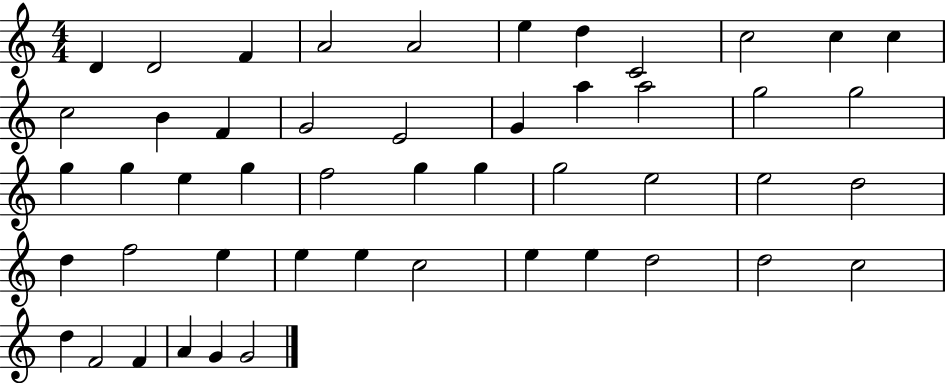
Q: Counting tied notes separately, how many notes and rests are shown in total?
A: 49